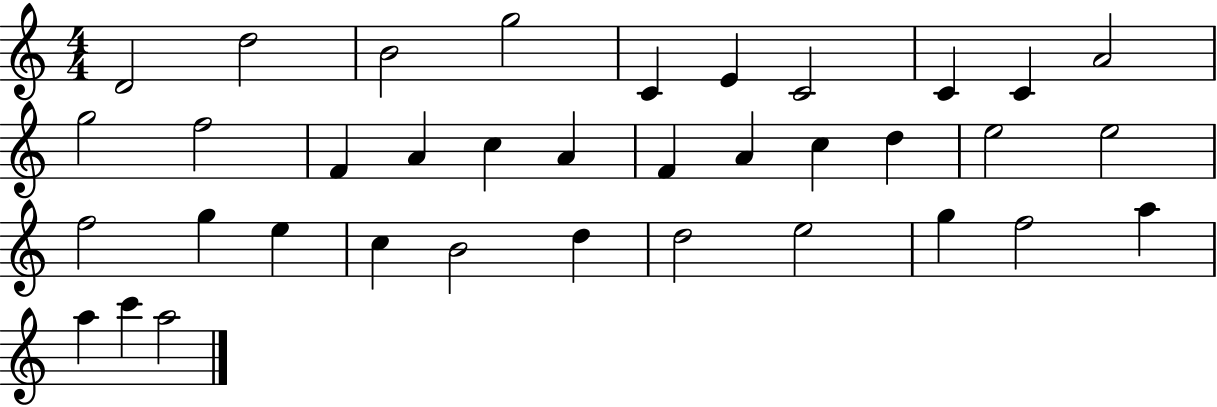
D4/h D5/h B4/h G5/h C4/q E4/q C4/h C4/q C4/q A4/h G5/h F5/h F4/q A4/q C5/q A4/q F4/q A4/q C5/q D5/q E5/h E5/h F5/h G5/q E5/q C5/q B4/h D5/q D5/h E5/h G5/q F5/h A5/q A5/q C6/q A5/h